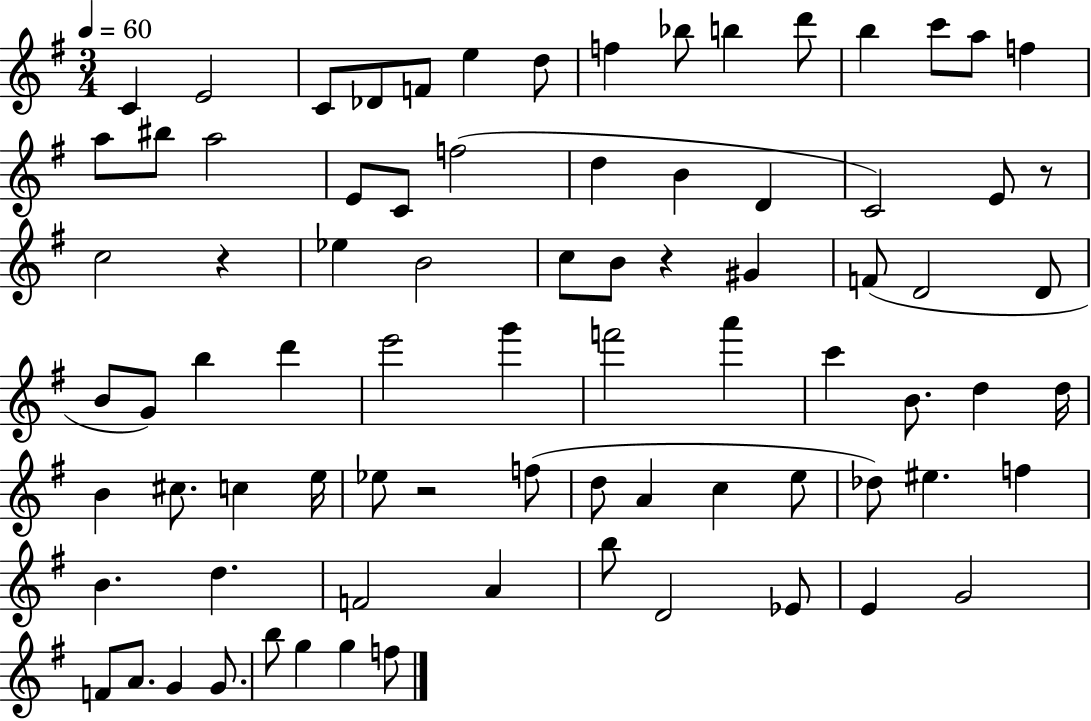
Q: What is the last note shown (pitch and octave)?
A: F5